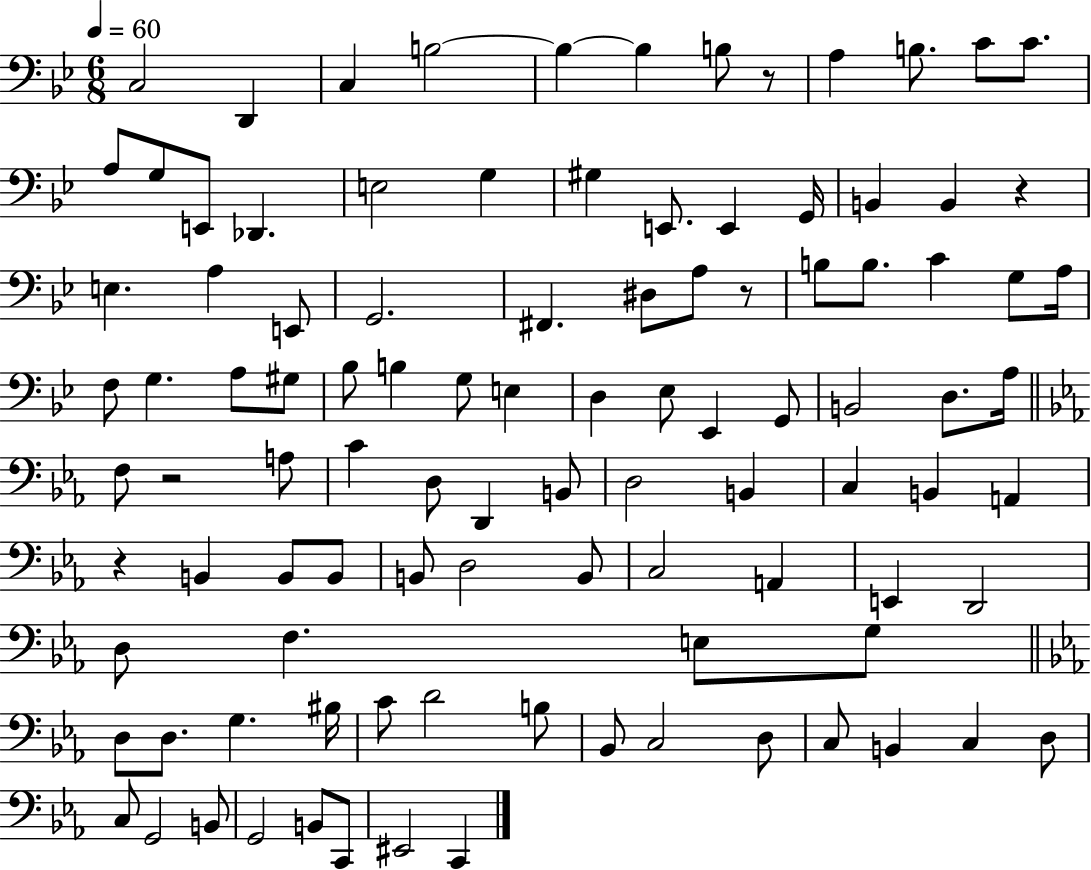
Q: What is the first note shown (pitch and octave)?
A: C3